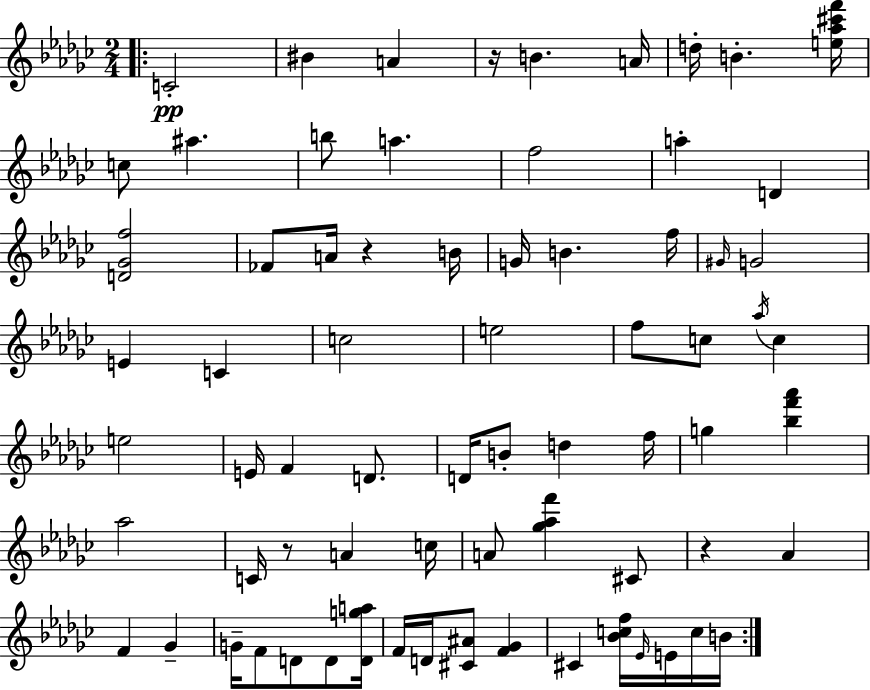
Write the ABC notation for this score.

X:1
T:
M:2/4
L:1/8
K:Ebm
|: !pp!.=C4 | ^B2 =A2 | z/2 =B3 =A/2 | .=d/2 .=B3 [=ea^c'f']/2 |
=c ^a3 | =b =a3 | f4 | .=a2 =D2 |
[=DGf]4 | _F =A/2 z2 =B/2 | =G/2 =B3 f/2 | {^G/2} =G4 |
=E2 =C2 | =c4 | =e4 | f =c {/a/2} =c2 |
=e4 | =E/2 F2 =D3/2 | =D/2 .=B =d2 f/2 | =g2 [bf'a']2 |
a4 | =C/2 z =A2 =c/2 | =A [g_af']2 ^C | z2 A2 |
F2 !tenuto!G2 | !tenuto!=G/2 F =D =D [=D=g=a]/2 | F/2 =D/2 [^C^A] [FG]2 | ^C2 [B=cf]/2 {E/2} =E/2 =c/2 =B/2 :|